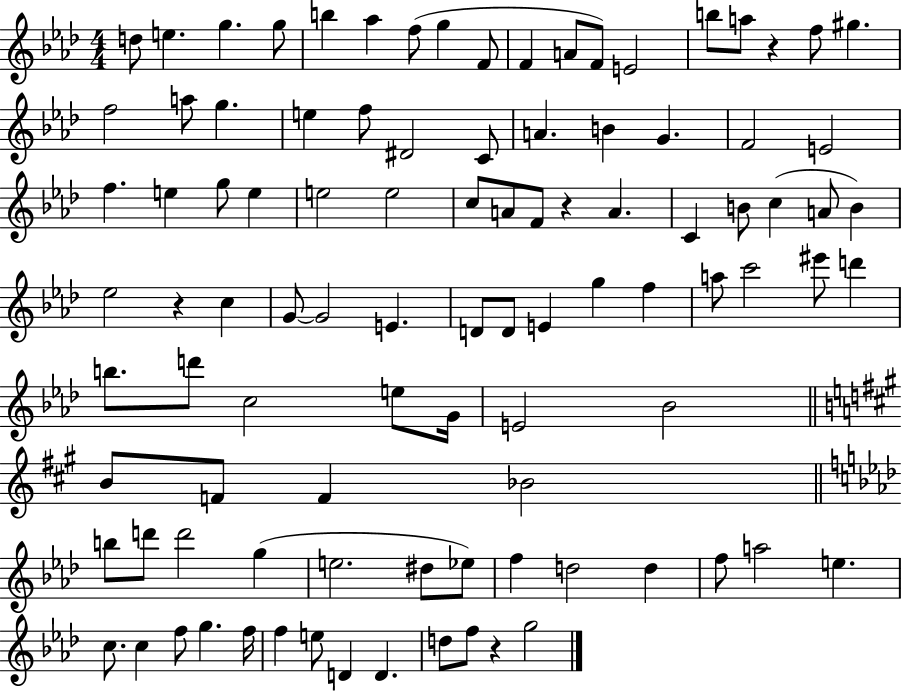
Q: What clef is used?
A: treble